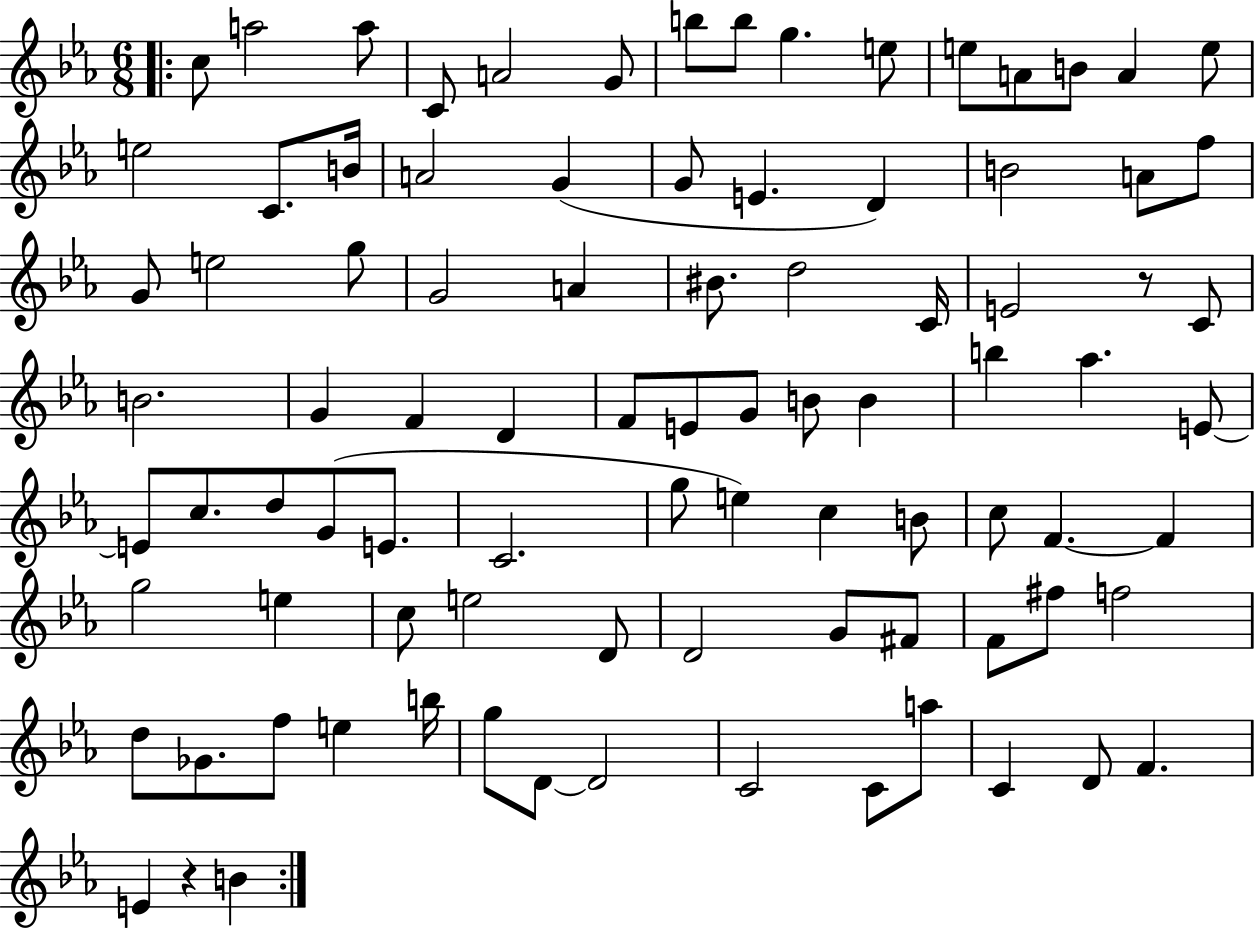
C5/e A5/h A5/e C4/e A4/h G4/e B5/e B5/e G5/q. E5/e E5/e A4/e B4/e A4/q E5/e E5/h C4/e. B4/s A4/h G4/q G4/e E4/q. D4/q B4/h A4/e F5/e G4/e E5/h G5/e G4/h A4/q B#4/e. D5/h C4/s E4/h R/e C4/e B4/h. G4/q F4/q D4/q F4/e E4/e G4/e B4/e B4/q B5/q Ab5/q. E4/e E4/e C5/e. D5/e G4/e E4/e. C4/h. G5/e E5/q C5/q B4/e C5/e F4/q. F4/q G5/h E5/q C5/e E5/h D4/e D4/h G4/e F#4/e F4/e F#5/e F5/h D5/e Gb4/e. F5/e E5/q B5/s G5/e D4/e D4/h C4/h C4/e A5/e C4/q D4/e F4/q. E4/q R/q B4/q